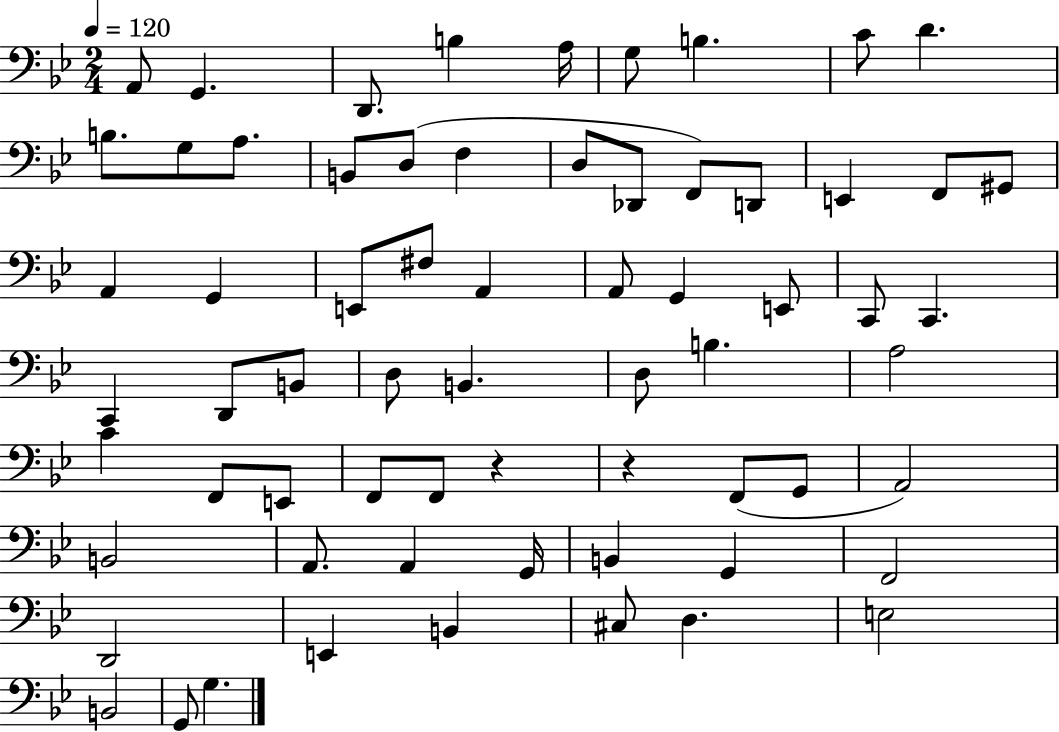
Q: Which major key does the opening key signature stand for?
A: Bb major